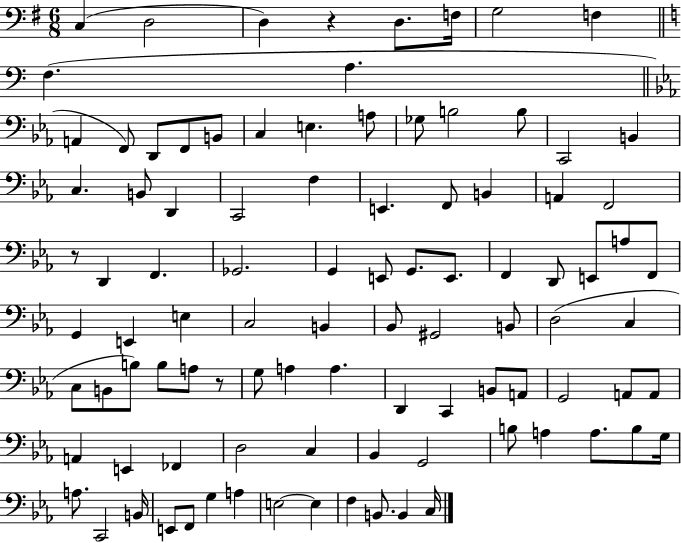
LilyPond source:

{
  \clef bass
  \numericTimeSignature
  \time 6/8
  \key g \major
  c4( d2 | d4) r4 d8. f16 | g2 f4 | \bar "||" \break \key c \major f4.( a4. | \bar "||" \break \key ees \major a,4 f,8) d,8 f,8 b,8 | c4 e4. a8 | ges8 b2 b8 | c,2 b,4 | \break c4. b,8 d,4 | c,2 f4 | e,4. f,8 b,4 | a,4 f,2 | \break r8 d,4 f,4. | ges,2. | g,4 e,8 g,8. e,8. | f,4 d,8 e,8 a8 f,8 | \break g,4 e,4 e4 | c2 b,4 | bes,8 gis,2 b,8 | d2( c4 | \break c8 b,8 b8) b8 a8 r8 | g8 a4 a4. | d,4 c,4 b,8 a,8 | g,2 a,8 a,8 | \break a,4 e,4 fes,4 | d2 c4 | bes,4 g,2 | b8 a4 a8. b8 g16 | \break a8. c,2 b,16 | e,8 f,8 g4 a4 | e2~ e4 | f4 b,8. b,4 c16 | \break \bar "|."
}